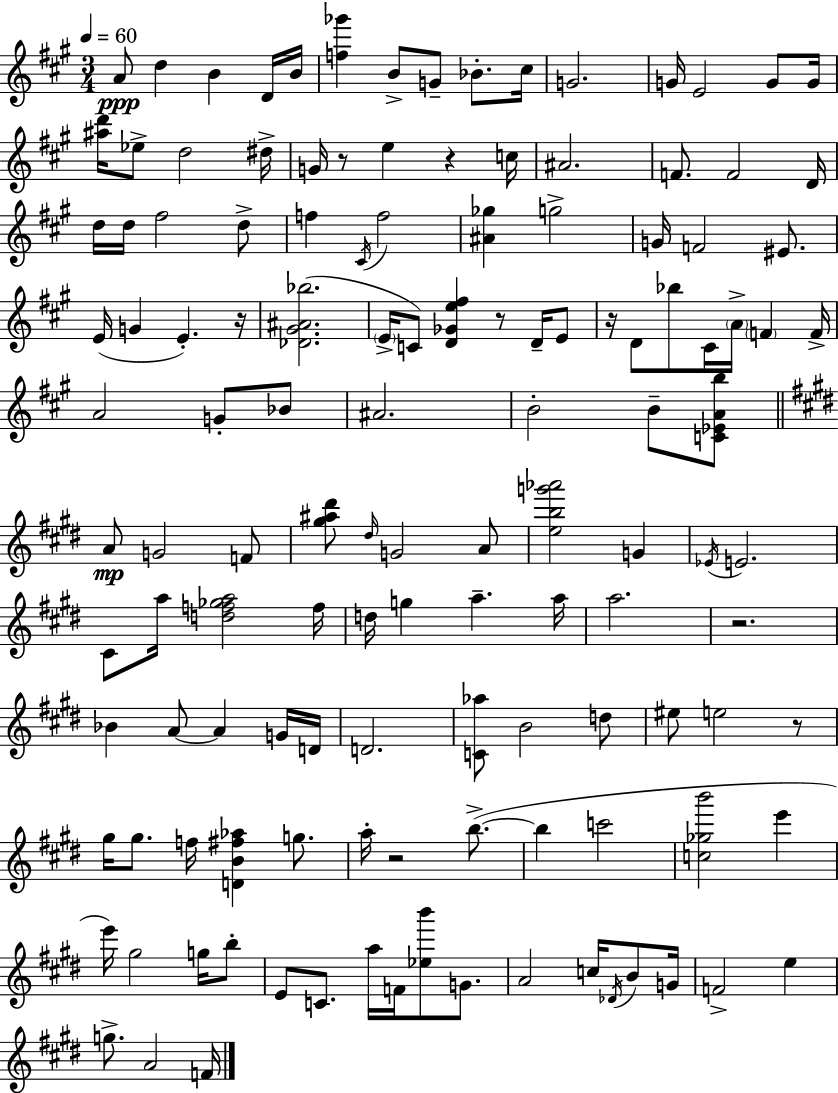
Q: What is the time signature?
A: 3/4